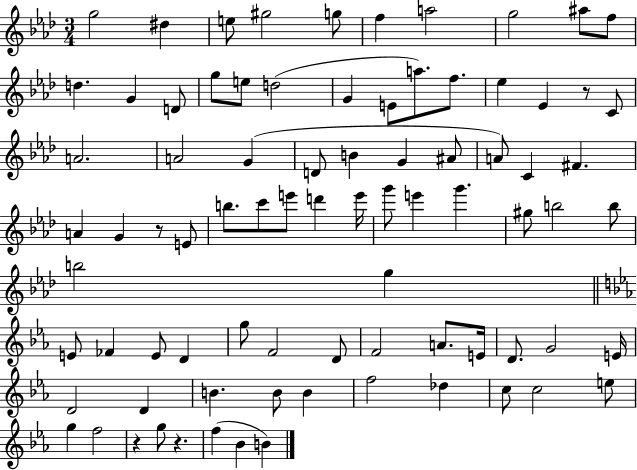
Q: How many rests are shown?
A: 4